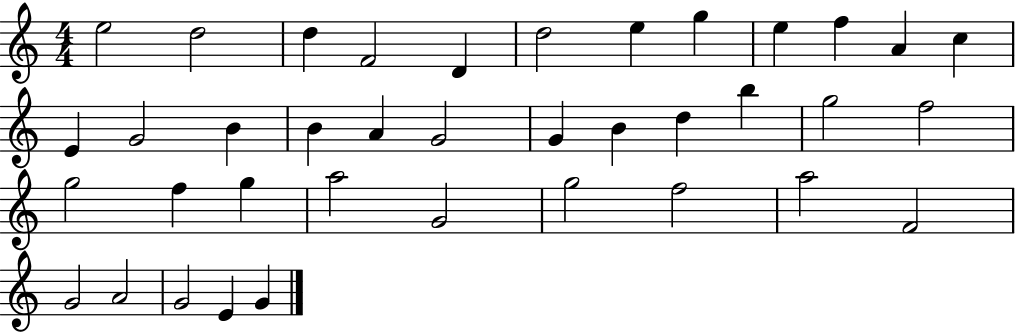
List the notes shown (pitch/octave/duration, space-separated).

E5/h D5/h D5/q F4/h D4/q D5/h E5/q G5/q E5/q F5/q A4/q C5/q E4/q G4/h B4/q B4/q A4/q G4/h G4/q B4/q D5/q B5/q G5/h F5/h G5/h F5/q G5/q A5/h G4/h G5/h F5/h A5/h F4/h G4/h A4/h G4/h E4/q G4/q